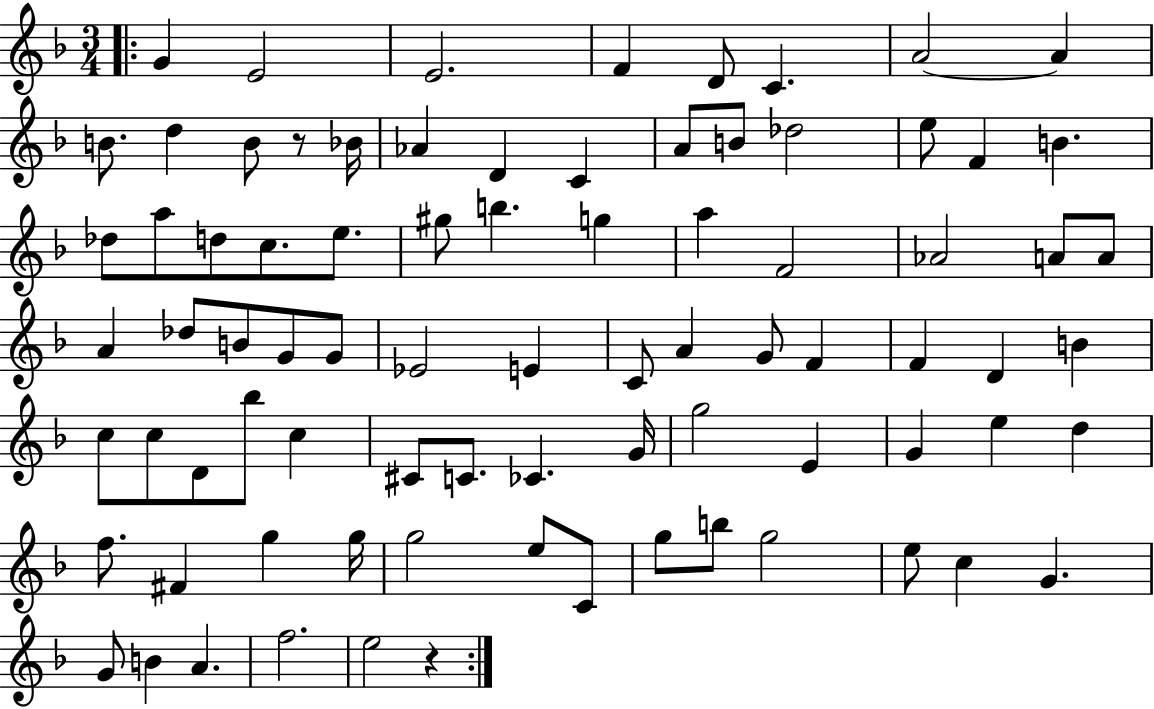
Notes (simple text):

G4/q E4/h E4/h. F4/q D4/e C4/q. A4/h A4/q B4/e. D5/q B4/e R/e Bb4/s Ab4/q D4/q C4/q A4/e B4/e Db5/h E5/e F4/q B4/q. Db5/e A5/e D5/e C5/e. E5/e. G#5/e B5/q. G5/q A5/q F4/h Ab4/h A4/e A4/e A4/q Db5/e B4/e G4/e G4/e Eb4/h E4/q C4/e A4/q G4/e F4/q F4/q D4/q B4/q C5/e C5/e D4/e Bb5/e C5/q C#4/e C4/e. Cb4/q. G4/s G5/h E4/q G4/q E5/q D5/q F5/e. F#4/q G5/q G5/s G5/h E5/e C4/e G5/e B5/e G5/h E5/e C5/q G4/q. G4/e B4/q A4/q. F5/h. E5/h R/q